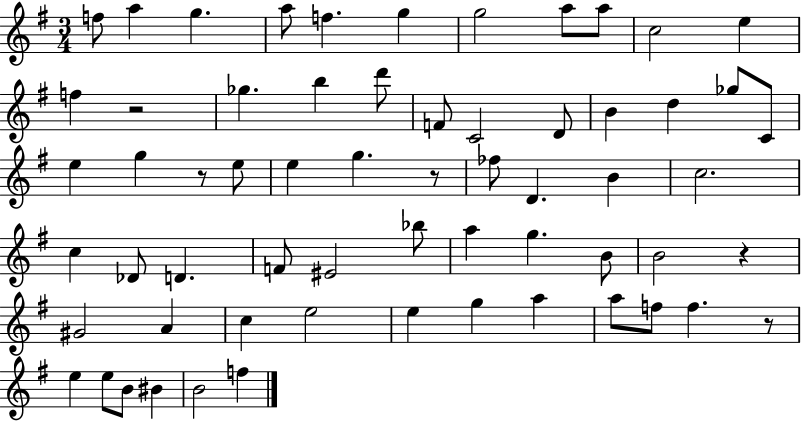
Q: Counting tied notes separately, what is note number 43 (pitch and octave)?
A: A4